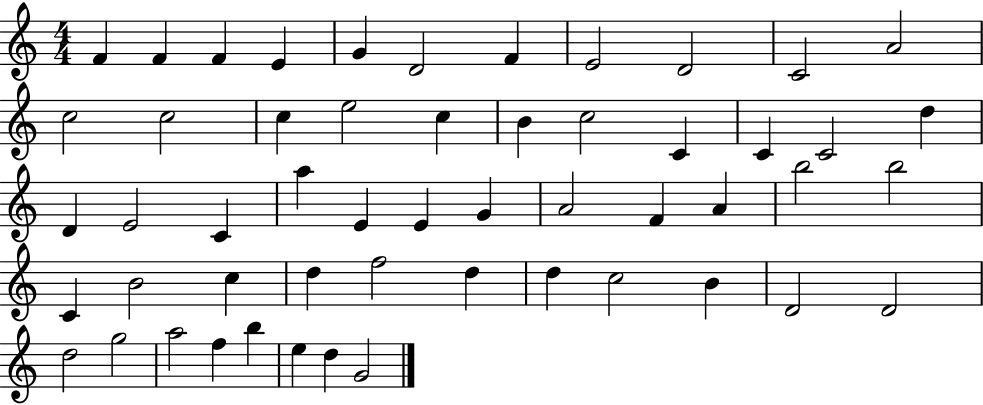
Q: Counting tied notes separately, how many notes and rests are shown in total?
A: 53